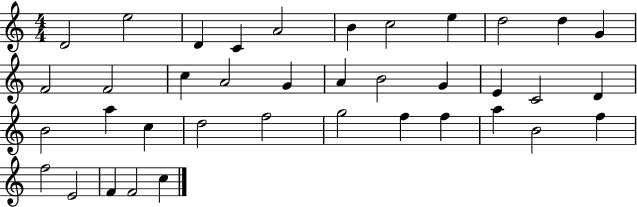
{
  \clef treble
  \numericTimeSignature
  \time 4/4
  \key c \major
  d'2 e''2 | d'4 c'4 a'2 | b'4 c''2 e''4 | d''2 d''4 g'4 | \break f'2 f'2 | c''4 a'2 g'4 | a'4 b'2 g'4 | e'4 c'2 d'4 | \break b'2 a''4 c''4 | d''2 f''2 | g''2 f''4 f''4 | a''4 b'2 f''4 | \break f''2 e'2 | f'4 f'2 c''4 | \bar "|."
}